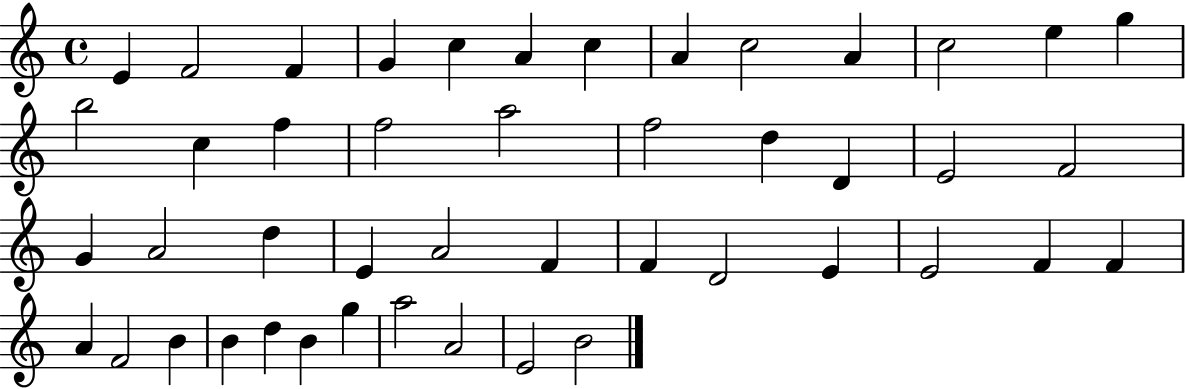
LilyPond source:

{
  \clef treble
  \time 4/4
  \defaultTimeSignature
  \key c \major
  e'4 f'2 f'4 | g'4 c''4 a'4 c''4 | a'4 c''2 a'4 | c''2 e''4 g''4 | \break b''2 c''4 f''4 | f''2 a''2 | f''2 d''4 d'4 | e'2 f'2 | \break g'4 a'2 d''4 | e'4 a'2 f'4 | f'4 d'2 e'4 | e'2 f'4 f'4 | \break a'4 f'2 b'4 | b'4 d''4 b'4 g''4 | a''2 a'2 | e'2 b'2 | \break \bar "|."
}